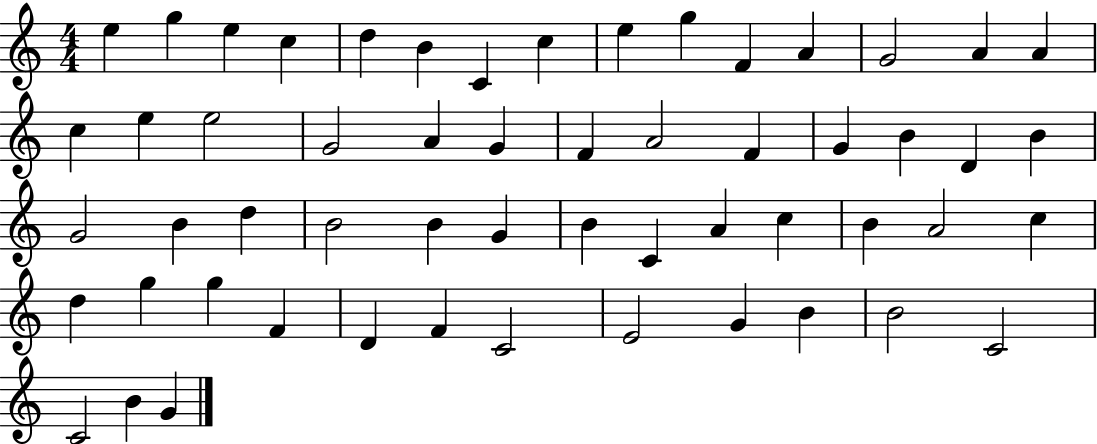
{
  \clef treble
  \numericTimeSignature
  \time 4/4
  \key c \major
  e''4 g''4 e''4 c''4 | d''4 b'4 c'4 c''4 | e''4 g''4 f'4 a'4 | g'2 a'4 a'4 | \break c''4 e''4 e''2 | g'2 a'4 g'4 | f'4 a'2 f'4 | g'4 b'4 d'4 b'4 | \break g'2 b'4 d''4 | b'2 b'4 g'4 | b'4 c'4 a'4 c''4 | b'4 a'2 c''4 | \break d''4 g''4 g''4 f'4 | d'4 f'4 c'2 | e'2 g'4 b'4 | b'2 c'2 | \break c'2 b'4 g'4 | \bar "|."
}